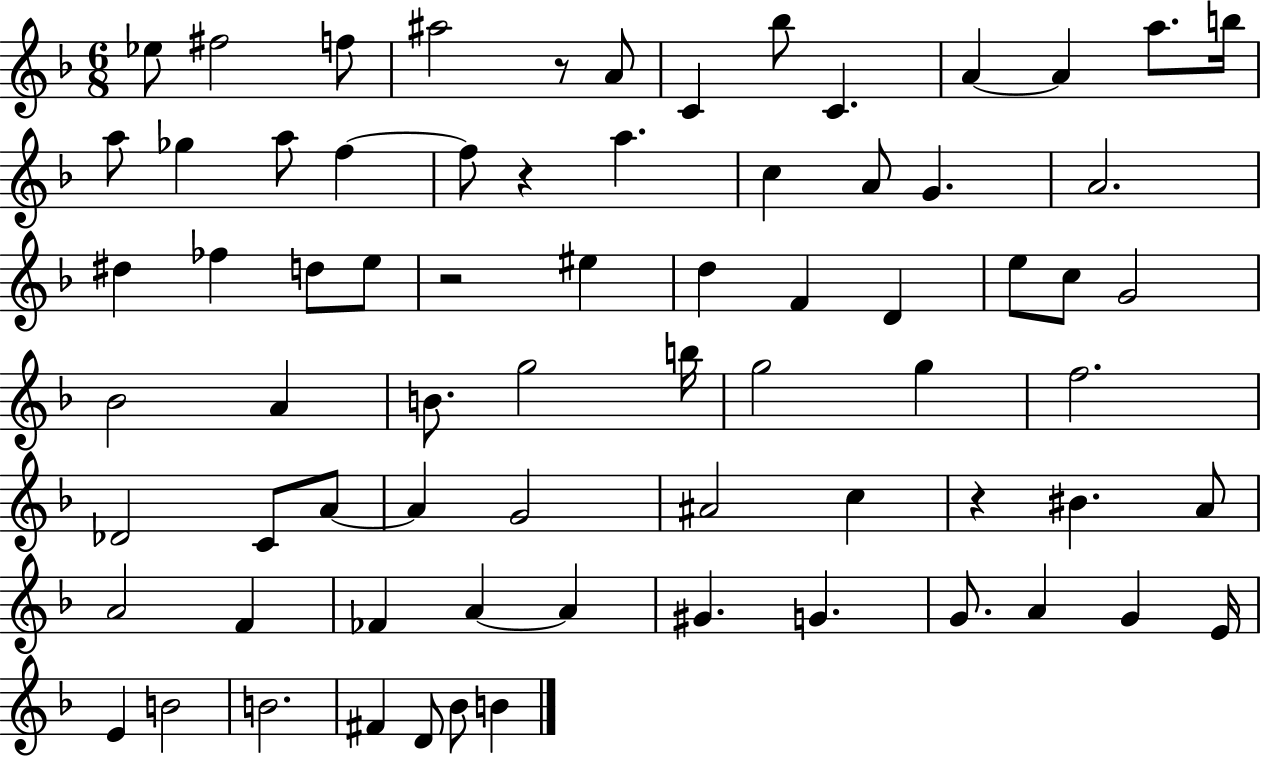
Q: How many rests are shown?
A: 4